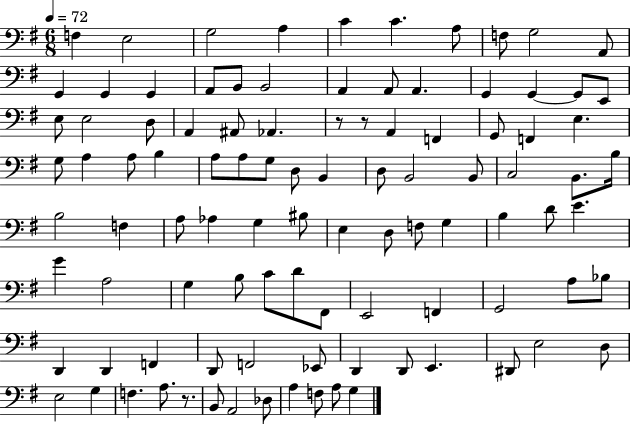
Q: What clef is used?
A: bass